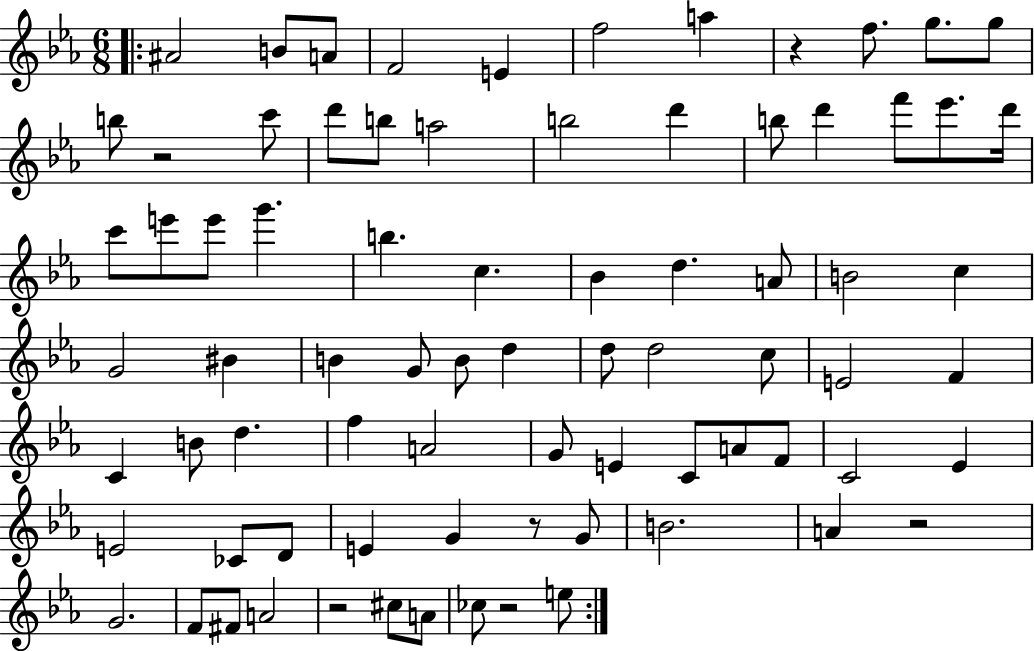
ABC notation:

X:1
T:
M:6/8
L:1/8
K:Eb
|: ^A4 =B =A | F4 =E2 | f4 =a2 | z2 f3/2 g3/2 g |
=b z4 c' | d' =b =a4 | =b4 d'2 | =b d'2 f' e'3/2 d'/2 |
c' =e' =e' g'3 | =b3 c3 | B2 d3 =A | =B4 c2 |
G4 ^B2 | =B2 G =B d2 | d d4 c | =E4 F2 |
C2 =B d3 | f2 =A4 | G =E2 C =A F | C4 E2 |
=E4 _C D | =E2 G2 z G | =B6 | =A2 z4 |
G6 | F ^F =A4 | z4 ^c =A | _c z4 =e :|